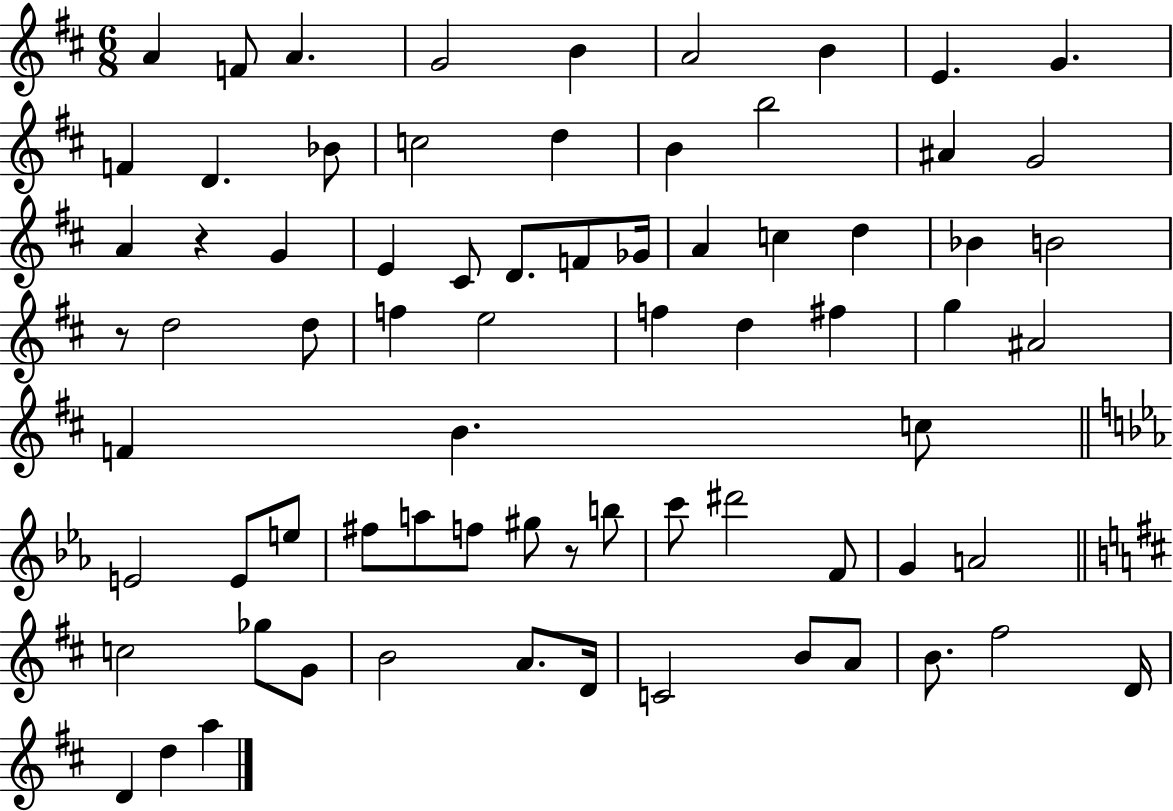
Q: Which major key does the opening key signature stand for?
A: D major